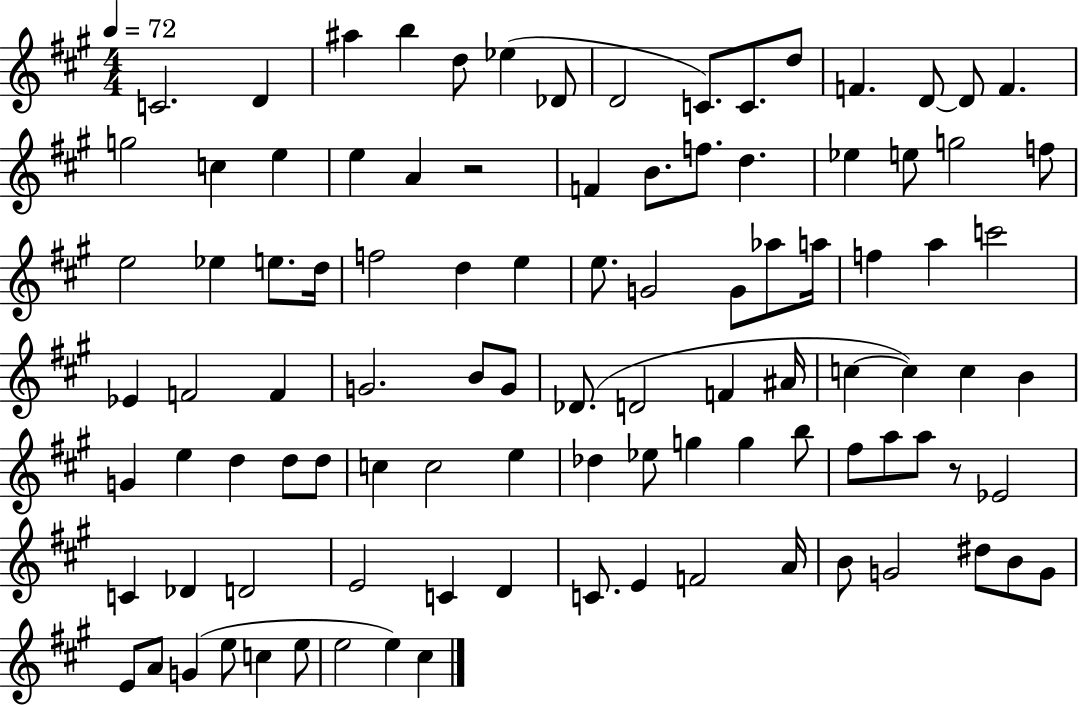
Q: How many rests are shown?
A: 2